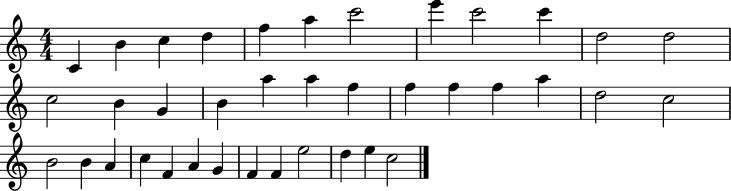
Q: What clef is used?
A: treble